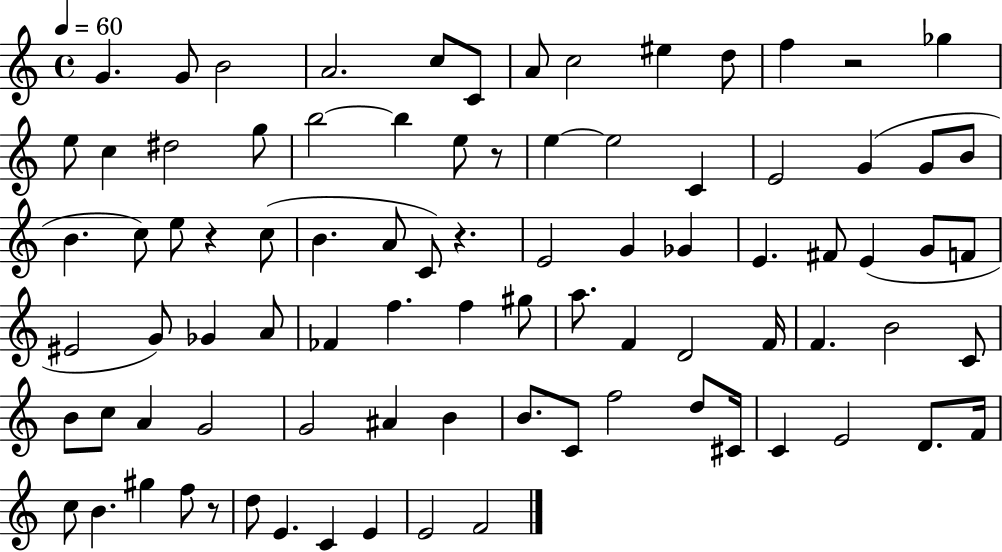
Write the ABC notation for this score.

X:1
T:
M:C
L:1/8
Q:1/4=60
K:C
G3 G B4 | A6 c C | A c4 ^e2 d | f2 z4 _g2 |
e c2 ^d4 g | b4- b2 e z | e2- e4 C2 | E4 (G2 G B |
B3 c) e z2 (c | B3 A C) z3 | E4 G2 _G2 | E3 ^F (E2 G =F |
^E4 G) _G2 A | _F2 =f3 =f2 ^g | a3/2 F2 D4 F/2 | F3 B4 C |
B c A2 G4 | G4 ^A2 B2 | B3/2 C f4 d ^C/2 | C2 E4 D3/2 F/2 |
c B3 ^g2 f z | d E3 C2 E2 | E4 F4 |]